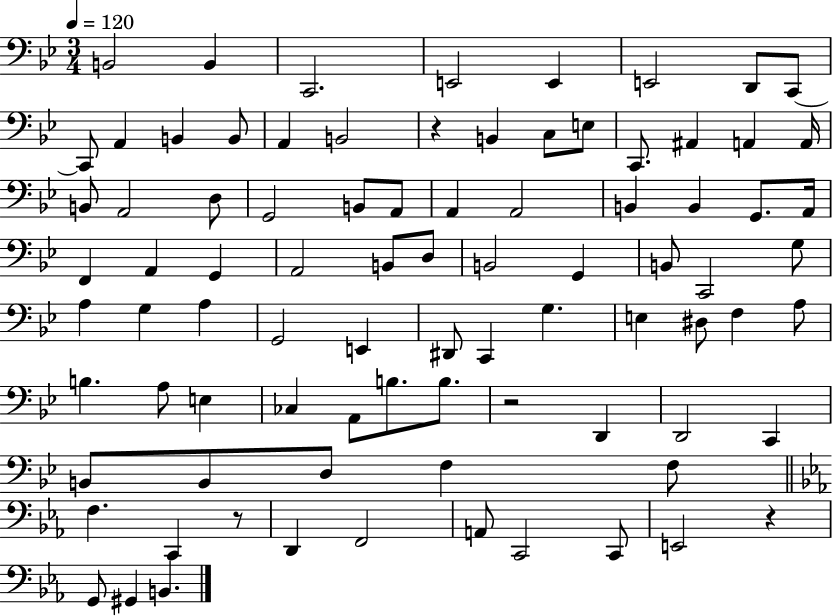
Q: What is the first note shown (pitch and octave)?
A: B2